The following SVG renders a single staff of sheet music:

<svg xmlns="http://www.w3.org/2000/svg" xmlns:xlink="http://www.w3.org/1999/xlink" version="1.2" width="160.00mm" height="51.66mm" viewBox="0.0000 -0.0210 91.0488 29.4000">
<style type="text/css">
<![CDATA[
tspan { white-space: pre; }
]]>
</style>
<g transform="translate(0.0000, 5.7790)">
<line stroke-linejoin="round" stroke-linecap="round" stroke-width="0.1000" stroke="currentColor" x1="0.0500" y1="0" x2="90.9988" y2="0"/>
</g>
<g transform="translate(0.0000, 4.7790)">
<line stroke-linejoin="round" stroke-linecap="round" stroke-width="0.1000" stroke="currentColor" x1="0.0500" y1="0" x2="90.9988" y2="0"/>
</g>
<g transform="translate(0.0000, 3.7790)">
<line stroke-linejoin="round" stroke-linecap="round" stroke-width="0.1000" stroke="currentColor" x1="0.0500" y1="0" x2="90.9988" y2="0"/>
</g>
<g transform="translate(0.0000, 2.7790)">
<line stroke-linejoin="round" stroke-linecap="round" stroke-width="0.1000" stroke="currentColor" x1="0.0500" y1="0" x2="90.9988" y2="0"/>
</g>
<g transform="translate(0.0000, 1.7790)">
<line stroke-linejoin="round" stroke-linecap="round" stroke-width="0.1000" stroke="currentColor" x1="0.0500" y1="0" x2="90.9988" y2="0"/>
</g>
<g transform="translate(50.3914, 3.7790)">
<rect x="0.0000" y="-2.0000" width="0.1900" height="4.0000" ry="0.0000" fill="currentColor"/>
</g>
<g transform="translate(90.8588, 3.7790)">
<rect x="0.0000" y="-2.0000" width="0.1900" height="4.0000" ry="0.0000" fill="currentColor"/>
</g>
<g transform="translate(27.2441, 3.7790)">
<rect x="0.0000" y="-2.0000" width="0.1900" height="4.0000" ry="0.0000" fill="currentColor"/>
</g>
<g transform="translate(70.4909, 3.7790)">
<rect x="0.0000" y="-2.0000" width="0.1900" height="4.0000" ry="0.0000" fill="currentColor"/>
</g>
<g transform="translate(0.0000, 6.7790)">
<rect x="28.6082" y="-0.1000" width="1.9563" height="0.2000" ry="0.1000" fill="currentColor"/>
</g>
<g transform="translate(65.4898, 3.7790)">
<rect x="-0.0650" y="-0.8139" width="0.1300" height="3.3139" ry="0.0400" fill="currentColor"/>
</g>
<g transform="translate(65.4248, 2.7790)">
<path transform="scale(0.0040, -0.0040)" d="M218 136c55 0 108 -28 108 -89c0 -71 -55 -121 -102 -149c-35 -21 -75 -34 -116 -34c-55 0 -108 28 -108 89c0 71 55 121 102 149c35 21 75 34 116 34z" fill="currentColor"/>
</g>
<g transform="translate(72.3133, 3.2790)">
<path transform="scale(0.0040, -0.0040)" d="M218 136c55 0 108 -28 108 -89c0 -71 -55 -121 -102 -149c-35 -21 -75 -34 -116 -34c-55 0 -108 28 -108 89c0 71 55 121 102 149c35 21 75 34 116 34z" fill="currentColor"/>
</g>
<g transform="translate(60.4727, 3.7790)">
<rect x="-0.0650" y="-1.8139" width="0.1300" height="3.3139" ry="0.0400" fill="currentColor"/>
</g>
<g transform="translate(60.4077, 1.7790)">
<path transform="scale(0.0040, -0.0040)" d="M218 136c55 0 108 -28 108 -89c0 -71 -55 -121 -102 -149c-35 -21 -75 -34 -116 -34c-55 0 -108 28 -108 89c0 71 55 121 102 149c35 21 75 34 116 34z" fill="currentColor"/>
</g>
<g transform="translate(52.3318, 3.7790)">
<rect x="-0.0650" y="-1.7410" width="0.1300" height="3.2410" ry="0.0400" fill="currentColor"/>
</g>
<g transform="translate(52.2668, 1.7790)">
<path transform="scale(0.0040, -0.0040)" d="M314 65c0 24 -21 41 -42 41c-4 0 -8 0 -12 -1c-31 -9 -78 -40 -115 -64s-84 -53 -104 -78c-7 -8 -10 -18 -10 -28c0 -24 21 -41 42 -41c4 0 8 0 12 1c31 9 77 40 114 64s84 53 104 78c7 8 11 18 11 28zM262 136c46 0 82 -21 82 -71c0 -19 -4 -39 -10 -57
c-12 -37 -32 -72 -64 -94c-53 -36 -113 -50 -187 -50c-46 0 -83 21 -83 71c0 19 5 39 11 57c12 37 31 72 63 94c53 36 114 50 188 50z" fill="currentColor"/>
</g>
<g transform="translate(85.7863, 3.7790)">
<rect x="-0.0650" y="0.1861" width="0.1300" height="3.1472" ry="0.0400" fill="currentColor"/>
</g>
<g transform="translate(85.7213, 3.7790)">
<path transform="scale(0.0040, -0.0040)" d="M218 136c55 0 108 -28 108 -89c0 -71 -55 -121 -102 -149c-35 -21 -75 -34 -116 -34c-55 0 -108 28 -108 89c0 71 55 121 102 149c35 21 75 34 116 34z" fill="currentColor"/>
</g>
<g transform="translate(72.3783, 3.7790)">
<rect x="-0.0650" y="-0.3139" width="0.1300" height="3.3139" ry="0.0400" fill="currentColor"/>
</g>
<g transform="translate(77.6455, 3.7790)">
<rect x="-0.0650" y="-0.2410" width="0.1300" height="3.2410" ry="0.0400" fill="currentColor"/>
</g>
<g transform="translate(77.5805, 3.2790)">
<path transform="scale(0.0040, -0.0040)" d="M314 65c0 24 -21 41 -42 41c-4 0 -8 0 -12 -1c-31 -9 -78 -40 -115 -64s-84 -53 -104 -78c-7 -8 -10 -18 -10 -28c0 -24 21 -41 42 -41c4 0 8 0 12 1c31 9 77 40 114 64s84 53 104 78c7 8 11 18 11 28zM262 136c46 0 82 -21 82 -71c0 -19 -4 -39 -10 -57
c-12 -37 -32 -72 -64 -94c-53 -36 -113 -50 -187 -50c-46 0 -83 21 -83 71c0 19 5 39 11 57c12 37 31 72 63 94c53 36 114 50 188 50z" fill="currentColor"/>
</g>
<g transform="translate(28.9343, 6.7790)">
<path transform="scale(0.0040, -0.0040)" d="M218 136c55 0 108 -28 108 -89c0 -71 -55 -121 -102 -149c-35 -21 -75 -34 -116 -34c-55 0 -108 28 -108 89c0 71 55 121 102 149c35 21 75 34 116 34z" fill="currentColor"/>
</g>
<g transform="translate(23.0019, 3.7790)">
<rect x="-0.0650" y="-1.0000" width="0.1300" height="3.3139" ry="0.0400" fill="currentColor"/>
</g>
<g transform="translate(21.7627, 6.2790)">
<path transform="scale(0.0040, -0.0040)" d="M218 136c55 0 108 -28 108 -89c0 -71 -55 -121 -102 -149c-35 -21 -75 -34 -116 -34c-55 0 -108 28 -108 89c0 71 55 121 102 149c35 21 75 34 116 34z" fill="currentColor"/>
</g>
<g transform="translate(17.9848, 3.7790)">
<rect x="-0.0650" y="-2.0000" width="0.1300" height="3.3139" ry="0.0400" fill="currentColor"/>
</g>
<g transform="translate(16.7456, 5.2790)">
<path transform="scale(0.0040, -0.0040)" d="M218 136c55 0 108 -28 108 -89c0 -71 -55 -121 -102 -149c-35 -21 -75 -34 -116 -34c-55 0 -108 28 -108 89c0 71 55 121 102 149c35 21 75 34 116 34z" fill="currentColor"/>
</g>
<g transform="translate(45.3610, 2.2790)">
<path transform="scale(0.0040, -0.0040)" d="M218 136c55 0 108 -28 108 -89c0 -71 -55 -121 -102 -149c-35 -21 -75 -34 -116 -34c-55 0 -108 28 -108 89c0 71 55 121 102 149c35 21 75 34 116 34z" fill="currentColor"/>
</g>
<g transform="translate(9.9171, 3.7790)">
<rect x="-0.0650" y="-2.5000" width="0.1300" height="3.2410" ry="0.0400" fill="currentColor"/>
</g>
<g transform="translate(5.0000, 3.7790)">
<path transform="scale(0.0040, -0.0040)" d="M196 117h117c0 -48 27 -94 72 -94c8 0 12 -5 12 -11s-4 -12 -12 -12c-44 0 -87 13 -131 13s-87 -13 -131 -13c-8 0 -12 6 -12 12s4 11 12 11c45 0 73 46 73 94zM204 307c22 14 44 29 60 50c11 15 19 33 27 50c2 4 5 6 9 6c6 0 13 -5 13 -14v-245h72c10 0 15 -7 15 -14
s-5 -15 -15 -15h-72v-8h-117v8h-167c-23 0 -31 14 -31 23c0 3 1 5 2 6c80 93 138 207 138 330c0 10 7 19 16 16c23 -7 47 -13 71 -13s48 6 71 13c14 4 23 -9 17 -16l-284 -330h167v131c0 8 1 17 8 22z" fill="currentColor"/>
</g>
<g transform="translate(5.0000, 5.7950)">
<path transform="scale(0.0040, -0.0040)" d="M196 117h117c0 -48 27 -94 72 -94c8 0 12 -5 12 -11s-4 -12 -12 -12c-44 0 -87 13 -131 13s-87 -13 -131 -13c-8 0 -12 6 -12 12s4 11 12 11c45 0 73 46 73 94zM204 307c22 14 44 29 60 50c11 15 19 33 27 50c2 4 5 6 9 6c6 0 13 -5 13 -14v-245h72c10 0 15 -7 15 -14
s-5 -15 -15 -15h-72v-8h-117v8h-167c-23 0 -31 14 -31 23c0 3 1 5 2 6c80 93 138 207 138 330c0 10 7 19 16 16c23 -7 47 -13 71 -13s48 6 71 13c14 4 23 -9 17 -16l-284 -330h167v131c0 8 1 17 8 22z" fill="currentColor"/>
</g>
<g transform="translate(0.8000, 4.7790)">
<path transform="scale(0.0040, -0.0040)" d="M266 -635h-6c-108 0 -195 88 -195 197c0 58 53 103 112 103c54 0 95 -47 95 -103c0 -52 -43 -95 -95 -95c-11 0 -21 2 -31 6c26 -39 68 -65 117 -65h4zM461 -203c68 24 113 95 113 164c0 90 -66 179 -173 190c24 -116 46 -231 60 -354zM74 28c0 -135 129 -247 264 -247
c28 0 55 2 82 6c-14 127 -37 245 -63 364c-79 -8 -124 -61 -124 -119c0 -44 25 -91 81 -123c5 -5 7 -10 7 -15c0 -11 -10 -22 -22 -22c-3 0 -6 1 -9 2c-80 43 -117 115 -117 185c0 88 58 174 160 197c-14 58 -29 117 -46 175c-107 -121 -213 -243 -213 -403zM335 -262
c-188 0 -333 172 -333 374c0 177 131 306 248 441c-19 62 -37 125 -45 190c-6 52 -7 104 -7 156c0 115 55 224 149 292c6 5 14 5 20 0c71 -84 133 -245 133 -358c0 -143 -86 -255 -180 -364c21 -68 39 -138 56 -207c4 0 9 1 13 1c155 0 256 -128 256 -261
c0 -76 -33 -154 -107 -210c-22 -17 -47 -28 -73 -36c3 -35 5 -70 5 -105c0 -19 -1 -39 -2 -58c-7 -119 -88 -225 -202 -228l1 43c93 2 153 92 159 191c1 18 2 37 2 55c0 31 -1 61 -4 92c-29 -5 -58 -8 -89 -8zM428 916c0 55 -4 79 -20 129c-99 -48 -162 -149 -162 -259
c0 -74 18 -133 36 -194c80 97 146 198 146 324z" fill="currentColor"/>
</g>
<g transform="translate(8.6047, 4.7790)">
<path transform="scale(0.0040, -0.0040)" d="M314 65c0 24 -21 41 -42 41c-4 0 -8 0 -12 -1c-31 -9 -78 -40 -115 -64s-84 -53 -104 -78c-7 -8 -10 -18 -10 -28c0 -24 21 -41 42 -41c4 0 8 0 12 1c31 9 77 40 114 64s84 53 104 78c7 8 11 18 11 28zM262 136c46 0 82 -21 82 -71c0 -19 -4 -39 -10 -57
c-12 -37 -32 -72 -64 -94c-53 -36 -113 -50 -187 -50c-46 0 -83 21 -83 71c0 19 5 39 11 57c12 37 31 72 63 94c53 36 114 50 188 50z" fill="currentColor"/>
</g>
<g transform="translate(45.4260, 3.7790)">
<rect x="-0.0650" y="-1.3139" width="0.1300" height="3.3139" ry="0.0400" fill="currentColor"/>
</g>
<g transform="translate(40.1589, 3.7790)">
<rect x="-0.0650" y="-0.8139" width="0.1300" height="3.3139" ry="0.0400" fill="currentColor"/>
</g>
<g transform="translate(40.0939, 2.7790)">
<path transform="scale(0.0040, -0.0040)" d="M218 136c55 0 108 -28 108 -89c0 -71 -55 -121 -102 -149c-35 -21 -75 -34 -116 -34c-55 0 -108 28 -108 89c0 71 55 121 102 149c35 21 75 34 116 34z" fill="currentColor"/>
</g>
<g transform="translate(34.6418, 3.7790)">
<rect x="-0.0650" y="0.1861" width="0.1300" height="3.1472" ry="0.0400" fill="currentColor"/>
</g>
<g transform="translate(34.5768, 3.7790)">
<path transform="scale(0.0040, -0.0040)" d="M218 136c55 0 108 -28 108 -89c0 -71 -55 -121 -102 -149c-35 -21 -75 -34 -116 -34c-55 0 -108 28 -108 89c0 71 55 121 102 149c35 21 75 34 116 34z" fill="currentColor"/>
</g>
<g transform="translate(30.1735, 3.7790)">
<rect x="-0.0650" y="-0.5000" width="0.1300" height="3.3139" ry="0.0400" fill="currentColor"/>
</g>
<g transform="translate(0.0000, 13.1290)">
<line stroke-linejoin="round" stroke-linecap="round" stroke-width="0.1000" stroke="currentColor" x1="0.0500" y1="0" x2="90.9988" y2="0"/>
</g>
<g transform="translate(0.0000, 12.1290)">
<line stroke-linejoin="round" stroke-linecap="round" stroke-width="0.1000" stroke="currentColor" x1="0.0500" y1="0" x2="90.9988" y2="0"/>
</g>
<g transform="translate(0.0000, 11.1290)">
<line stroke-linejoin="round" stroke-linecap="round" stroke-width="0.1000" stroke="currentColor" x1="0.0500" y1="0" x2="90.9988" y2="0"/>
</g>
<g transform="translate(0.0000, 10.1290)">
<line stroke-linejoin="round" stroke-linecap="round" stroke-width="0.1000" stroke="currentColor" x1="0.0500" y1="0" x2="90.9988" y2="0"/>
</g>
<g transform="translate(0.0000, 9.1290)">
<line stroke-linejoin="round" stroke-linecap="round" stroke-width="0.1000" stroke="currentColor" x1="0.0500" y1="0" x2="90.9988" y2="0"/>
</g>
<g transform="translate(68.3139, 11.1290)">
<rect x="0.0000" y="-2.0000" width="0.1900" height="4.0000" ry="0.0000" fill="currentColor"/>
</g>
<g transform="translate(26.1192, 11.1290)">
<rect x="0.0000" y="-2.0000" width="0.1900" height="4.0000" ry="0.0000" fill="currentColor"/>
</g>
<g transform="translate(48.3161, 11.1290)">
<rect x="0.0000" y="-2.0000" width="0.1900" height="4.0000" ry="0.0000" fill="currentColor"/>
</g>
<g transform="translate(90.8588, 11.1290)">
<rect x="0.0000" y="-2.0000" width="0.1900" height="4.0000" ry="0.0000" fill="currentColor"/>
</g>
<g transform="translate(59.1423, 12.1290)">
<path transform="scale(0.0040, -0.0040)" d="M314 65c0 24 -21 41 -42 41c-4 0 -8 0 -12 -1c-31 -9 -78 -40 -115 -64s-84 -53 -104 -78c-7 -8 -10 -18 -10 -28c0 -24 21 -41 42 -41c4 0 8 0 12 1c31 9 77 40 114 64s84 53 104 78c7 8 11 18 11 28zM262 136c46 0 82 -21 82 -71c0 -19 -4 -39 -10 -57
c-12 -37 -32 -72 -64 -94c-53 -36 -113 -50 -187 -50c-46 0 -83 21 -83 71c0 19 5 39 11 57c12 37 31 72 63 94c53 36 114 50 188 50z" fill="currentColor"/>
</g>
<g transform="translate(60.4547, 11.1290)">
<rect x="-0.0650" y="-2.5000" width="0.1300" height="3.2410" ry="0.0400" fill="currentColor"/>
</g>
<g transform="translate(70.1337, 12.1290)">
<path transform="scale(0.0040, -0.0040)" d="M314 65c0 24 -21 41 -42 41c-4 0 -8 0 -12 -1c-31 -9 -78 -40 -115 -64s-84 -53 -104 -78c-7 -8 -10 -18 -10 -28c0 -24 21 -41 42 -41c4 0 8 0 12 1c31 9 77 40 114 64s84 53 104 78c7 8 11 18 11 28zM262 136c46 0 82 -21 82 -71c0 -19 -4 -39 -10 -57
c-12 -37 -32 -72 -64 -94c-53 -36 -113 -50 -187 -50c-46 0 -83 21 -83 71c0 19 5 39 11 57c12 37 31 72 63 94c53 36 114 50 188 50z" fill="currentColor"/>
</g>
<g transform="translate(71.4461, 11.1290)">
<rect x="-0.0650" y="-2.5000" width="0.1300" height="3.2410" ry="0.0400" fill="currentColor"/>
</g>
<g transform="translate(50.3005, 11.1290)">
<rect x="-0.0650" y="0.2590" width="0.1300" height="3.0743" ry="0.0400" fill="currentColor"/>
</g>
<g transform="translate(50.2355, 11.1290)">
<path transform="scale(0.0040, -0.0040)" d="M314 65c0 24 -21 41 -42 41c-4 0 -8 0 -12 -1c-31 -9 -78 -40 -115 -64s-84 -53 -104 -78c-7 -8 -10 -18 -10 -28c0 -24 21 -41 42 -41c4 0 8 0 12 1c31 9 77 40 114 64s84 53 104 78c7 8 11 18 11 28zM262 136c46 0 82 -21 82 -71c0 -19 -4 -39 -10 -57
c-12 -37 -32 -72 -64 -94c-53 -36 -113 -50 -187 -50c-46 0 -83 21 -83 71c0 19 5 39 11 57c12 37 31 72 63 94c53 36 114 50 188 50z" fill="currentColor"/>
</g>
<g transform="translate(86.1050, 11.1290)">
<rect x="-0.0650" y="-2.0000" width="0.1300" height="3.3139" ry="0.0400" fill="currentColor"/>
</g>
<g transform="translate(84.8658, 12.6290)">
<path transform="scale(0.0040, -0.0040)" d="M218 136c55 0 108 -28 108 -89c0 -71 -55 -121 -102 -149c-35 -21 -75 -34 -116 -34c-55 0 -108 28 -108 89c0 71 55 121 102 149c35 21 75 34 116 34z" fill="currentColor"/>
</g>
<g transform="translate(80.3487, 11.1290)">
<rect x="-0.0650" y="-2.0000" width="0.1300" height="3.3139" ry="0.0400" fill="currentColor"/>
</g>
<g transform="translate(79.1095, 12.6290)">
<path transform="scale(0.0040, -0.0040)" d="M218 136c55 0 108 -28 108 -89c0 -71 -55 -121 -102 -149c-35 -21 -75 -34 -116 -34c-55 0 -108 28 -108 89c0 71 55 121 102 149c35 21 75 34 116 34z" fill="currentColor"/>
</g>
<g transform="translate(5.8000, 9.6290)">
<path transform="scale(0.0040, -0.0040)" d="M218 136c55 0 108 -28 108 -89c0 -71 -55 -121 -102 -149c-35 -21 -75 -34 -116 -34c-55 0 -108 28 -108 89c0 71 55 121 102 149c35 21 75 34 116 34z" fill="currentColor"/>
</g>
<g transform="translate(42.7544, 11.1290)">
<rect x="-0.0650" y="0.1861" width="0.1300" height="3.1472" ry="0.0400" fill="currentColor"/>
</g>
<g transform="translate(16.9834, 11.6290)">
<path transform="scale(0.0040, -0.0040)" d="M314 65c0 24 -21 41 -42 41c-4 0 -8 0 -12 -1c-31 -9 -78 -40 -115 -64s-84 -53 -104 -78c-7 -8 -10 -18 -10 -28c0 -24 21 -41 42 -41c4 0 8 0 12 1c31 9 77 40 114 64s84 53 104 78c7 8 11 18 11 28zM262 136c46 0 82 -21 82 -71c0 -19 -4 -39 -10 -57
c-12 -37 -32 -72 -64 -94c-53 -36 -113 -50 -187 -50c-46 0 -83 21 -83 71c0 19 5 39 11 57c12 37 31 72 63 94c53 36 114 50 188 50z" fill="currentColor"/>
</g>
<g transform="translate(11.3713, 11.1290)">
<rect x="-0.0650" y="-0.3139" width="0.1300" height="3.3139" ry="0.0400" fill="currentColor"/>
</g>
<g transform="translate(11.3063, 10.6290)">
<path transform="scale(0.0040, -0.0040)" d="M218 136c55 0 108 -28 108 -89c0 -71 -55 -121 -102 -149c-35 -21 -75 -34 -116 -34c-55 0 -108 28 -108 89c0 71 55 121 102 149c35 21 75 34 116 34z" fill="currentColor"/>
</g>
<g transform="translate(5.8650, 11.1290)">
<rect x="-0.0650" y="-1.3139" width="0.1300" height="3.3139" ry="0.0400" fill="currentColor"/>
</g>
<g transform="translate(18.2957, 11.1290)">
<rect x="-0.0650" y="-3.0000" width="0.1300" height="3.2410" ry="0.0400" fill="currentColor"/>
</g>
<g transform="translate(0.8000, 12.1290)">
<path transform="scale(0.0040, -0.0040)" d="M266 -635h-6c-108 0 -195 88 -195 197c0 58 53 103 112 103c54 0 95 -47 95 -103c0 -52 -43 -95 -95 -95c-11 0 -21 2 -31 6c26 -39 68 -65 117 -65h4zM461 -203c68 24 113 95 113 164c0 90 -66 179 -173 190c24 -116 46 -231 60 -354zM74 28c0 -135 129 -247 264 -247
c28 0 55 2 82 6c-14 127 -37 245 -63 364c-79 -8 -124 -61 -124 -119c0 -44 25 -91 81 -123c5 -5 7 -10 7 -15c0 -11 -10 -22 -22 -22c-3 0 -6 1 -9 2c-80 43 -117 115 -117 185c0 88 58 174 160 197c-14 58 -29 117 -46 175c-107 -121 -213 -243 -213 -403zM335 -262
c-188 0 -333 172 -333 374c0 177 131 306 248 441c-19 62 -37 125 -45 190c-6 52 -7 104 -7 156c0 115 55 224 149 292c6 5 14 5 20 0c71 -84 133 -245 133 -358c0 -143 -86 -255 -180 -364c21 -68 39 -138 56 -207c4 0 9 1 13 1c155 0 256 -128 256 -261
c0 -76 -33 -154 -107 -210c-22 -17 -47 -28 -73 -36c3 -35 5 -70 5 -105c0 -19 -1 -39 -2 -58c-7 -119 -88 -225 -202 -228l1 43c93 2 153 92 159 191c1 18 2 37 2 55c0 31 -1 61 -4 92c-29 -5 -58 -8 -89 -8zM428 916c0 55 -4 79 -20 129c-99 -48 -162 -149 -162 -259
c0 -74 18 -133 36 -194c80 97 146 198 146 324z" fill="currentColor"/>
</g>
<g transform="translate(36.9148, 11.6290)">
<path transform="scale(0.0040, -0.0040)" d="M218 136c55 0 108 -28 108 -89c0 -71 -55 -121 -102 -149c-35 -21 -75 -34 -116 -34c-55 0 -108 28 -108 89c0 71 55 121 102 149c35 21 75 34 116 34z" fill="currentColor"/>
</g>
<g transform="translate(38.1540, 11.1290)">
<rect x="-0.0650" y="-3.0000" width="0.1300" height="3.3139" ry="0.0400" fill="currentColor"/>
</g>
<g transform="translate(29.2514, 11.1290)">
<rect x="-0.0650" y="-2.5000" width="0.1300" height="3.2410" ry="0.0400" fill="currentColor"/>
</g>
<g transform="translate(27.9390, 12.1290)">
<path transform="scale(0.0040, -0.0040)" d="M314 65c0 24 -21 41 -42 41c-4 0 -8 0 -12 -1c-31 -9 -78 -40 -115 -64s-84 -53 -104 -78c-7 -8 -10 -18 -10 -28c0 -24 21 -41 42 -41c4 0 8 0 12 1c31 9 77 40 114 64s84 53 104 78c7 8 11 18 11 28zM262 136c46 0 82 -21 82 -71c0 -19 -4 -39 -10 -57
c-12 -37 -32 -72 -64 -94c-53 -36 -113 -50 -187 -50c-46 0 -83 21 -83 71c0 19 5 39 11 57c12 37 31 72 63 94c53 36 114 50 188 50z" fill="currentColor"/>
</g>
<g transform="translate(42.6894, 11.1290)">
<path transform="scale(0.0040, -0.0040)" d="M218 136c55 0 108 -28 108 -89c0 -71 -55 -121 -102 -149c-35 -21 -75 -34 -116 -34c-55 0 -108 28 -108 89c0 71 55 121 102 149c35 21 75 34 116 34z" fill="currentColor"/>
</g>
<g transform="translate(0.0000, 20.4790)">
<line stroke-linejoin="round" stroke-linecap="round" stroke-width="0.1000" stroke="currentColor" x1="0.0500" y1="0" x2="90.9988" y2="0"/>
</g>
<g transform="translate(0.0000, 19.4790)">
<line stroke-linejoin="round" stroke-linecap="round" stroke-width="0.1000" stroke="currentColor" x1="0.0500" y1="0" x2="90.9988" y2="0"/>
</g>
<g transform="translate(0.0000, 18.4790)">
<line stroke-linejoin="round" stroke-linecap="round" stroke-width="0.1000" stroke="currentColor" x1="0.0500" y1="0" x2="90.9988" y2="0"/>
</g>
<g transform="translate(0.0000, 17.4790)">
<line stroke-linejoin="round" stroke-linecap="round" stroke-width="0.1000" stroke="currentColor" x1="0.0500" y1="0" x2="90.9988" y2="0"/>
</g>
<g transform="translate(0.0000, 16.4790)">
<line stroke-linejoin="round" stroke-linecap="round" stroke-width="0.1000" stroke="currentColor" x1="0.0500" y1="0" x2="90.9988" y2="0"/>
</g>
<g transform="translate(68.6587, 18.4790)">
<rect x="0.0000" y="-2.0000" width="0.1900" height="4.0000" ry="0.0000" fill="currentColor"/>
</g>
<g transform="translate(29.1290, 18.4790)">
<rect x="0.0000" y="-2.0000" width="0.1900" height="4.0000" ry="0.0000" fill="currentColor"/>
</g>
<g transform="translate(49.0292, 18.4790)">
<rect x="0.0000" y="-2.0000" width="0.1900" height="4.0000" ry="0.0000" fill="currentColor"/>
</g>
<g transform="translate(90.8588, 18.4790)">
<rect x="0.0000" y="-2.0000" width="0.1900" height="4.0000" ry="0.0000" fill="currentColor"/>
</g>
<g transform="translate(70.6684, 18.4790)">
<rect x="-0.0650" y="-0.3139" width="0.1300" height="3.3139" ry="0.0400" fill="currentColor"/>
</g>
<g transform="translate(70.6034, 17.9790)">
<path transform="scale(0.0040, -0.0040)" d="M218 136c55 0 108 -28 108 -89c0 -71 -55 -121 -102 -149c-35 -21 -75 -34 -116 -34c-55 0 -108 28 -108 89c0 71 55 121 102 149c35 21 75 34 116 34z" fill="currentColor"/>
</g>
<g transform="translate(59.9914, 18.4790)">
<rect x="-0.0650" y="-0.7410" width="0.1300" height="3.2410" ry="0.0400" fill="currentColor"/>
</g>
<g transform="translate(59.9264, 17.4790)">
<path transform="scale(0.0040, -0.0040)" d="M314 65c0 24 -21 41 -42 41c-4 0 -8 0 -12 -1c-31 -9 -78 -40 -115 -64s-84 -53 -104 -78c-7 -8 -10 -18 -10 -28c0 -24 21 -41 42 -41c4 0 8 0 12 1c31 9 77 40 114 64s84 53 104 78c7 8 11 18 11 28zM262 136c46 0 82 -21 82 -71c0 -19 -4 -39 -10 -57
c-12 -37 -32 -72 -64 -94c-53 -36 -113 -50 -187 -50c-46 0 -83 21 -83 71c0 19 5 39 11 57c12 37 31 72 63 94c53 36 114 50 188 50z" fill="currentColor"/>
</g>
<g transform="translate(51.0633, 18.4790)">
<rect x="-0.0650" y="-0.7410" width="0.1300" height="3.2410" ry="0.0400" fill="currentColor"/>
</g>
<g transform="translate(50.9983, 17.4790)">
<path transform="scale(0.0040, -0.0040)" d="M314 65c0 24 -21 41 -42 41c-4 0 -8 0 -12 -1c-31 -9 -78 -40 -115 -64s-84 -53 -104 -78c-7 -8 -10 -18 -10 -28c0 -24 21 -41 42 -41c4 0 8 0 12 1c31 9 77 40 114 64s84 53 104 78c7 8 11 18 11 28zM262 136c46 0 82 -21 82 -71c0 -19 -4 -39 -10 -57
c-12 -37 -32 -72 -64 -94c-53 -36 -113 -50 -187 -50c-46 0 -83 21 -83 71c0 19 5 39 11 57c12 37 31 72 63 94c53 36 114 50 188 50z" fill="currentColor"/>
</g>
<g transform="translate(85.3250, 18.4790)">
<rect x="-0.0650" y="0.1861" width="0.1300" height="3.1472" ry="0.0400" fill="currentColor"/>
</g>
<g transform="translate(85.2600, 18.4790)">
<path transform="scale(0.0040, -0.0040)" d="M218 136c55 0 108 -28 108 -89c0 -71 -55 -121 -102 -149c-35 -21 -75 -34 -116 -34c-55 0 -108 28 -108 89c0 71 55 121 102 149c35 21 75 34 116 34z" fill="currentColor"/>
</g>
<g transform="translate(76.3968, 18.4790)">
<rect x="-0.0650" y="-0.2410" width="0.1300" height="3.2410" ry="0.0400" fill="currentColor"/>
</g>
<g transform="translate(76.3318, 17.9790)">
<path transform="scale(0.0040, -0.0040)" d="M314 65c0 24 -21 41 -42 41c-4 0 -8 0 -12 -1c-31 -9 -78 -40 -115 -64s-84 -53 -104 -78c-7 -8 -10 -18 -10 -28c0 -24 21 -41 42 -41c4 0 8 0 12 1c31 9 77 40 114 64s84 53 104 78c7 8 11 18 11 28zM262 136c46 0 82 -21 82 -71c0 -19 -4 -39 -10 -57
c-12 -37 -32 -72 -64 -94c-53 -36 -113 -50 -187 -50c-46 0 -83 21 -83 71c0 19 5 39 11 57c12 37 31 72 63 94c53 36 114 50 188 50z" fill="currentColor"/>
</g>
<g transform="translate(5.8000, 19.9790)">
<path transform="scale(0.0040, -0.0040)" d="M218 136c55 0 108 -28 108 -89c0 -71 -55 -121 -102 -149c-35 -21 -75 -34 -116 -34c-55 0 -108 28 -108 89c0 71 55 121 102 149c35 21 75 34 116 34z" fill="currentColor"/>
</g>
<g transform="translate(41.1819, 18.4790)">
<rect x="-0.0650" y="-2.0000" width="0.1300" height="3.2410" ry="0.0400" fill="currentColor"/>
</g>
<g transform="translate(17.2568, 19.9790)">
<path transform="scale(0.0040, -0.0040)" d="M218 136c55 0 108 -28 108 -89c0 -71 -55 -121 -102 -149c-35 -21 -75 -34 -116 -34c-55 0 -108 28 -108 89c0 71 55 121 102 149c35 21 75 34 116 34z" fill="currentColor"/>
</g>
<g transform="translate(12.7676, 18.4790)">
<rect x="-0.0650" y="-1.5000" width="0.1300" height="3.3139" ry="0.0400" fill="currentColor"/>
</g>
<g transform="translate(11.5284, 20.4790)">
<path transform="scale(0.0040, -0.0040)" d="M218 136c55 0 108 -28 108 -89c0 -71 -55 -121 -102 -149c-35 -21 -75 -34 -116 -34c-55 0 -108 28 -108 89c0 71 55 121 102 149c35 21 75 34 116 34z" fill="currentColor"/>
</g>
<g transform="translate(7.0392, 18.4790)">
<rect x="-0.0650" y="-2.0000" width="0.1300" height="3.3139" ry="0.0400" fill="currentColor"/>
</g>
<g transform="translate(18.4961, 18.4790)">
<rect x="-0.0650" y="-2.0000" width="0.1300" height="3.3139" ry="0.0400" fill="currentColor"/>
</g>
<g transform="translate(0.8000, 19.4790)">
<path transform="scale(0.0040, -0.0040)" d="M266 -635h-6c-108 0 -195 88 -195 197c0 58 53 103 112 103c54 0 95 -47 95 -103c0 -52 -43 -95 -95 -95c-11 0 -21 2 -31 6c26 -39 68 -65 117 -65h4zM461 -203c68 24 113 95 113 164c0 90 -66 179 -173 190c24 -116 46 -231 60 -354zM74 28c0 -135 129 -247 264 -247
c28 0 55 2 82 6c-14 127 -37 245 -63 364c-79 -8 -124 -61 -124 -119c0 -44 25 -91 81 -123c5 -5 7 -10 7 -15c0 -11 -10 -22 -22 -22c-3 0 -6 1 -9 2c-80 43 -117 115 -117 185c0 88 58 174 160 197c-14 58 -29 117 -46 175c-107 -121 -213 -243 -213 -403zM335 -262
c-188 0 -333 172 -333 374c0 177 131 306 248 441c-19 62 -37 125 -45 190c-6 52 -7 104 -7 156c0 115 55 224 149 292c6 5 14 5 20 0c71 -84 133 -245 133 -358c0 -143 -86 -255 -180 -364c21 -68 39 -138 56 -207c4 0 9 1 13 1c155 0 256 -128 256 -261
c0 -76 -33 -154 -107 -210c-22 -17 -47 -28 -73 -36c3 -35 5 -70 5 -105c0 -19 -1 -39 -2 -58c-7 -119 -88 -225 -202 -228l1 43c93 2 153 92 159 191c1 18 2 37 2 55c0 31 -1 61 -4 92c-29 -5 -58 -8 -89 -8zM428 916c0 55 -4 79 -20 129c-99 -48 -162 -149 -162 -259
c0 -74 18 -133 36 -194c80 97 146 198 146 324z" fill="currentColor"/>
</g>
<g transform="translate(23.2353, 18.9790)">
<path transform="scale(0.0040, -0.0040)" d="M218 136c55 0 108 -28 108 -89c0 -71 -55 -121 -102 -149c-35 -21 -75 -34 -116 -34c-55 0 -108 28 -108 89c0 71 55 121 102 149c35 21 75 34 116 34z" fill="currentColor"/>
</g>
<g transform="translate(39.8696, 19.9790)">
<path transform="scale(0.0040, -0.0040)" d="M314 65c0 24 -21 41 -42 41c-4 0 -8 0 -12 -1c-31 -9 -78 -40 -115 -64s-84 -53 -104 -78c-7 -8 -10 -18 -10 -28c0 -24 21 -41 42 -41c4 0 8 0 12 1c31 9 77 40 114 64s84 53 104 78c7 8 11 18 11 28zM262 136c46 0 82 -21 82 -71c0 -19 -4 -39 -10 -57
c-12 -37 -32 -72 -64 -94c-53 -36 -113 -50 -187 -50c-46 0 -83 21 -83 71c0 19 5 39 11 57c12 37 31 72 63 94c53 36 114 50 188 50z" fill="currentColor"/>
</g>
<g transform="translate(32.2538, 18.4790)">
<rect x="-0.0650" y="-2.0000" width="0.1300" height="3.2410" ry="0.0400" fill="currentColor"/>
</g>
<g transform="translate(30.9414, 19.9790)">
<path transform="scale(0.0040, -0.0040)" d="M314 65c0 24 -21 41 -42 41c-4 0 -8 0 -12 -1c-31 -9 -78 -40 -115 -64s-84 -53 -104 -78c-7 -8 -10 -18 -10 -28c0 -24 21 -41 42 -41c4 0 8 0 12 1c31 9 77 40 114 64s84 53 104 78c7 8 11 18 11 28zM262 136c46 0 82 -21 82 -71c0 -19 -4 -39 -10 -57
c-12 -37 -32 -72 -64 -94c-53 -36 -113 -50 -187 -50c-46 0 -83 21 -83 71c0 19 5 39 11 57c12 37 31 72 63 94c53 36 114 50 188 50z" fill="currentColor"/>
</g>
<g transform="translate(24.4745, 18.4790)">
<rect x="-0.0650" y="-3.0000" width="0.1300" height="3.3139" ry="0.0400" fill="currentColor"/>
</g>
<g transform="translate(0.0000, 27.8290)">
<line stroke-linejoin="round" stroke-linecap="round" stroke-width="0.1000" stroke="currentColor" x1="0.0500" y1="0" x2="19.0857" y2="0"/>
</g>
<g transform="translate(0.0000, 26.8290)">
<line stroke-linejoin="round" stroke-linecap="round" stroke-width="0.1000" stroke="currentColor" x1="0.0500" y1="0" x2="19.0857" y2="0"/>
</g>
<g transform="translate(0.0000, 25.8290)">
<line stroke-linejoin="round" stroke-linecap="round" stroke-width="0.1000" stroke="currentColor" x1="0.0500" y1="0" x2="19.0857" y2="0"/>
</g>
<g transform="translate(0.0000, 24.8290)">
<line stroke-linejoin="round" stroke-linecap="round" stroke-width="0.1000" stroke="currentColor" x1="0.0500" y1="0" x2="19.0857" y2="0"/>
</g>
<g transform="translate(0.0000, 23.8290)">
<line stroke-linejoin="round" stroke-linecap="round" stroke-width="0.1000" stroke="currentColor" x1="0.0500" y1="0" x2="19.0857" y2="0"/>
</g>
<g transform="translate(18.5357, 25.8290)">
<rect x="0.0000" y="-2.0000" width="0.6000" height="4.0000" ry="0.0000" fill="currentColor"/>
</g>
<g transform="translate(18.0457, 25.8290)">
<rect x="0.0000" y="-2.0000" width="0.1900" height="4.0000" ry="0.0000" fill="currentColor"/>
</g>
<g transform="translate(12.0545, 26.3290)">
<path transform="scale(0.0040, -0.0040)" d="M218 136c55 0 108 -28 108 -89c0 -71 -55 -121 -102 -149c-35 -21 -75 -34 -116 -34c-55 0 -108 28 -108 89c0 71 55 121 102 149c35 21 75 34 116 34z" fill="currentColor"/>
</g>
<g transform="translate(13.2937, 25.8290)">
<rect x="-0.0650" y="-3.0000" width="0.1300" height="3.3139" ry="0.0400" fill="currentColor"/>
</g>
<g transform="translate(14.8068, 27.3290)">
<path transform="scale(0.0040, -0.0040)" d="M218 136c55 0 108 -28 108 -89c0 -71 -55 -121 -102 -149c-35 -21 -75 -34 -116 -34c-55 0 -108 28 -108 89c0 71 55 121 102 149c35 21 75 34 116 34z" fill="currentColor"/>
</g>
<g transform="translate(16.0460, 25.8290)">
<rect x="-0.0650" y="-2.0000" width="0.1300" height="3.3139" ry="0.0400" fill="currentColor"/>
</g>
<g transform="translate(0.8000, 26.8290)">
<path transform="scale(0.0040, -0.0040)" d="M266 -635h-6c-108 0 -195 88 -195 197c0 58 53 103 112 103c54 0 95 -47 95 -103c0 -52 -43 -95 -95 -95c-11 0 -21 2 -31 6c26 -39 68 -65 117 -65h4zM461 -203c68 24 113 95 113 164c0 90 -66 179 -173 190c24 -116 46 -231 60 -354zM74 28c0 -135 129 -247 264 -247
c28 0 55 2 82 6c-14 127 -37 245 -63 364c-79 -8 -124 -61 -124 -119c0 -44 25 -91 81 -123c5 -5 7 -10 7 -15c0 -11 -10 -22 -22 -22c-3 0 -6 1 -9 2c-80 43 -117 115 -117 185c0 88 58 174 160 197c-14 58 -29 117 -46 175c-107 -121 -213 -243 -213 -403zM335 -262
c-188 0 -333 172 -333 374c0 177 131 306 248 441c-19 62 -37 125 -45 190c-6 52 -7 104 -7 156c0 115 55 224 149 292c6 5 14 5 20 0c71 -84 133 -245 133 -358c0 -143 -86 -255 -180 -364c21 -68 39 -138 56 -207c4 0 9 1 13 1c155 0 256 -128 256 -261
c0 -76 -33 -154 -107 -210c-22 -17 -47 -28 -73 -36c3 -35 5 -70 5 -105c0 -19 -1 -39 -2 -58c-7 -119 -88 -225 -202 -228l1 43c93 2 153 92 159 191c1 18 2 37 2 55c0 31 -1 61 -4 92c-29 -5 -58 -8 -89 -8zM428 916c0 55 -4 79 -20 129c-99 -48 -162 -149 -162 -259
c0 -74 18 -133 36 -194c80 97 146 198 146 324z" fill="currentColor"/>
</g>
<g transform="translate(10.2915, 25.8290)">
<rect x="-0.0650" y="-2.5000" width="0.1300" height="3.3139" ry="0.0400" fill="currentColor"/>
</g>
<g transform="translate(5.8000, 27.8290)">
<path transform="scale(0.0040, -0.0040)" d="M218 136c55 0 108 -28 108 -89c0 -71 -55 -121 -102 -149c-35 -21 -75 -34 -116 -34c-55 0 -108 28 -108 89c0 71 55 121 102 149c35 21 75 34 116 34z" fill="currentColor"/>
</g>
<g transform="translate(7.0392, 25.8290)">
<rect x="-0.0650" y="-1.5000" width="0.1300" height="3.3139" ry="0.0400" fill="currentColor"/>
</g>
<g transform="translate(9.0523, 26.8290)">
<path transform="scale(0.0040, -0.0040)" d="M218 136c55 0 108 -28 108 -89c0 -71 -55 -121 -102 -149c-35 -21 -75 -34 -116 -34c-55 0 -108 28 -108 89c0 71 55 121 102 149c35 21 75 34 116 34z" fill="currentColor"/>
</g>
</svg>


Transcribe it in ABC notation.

X:1
T:
M:4/4
L:1/8
K:C
G4 F2 D2 | C2 B2 d2 e2 | f4 f2 d2 | c2 c4 B2 |
e2 c2 A4 | G4 A2 B2 | B4 G4 | G4 F2 F2 |
F2 E2 F2 A2 | F4 F4 | d4 d4 | c2 c4 B2 |
E2 G2 A2 F2 |]